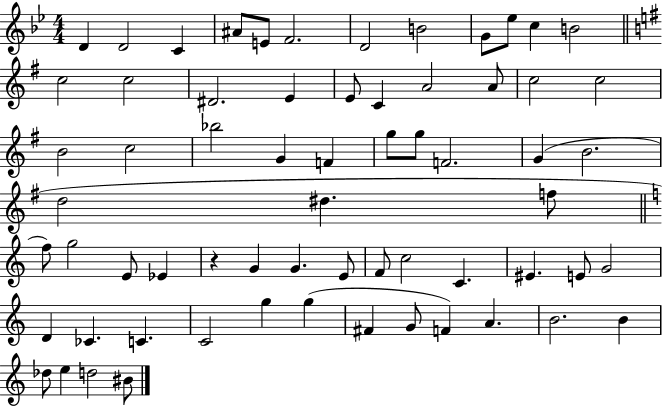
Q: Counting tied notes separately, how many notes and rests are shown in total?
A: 65